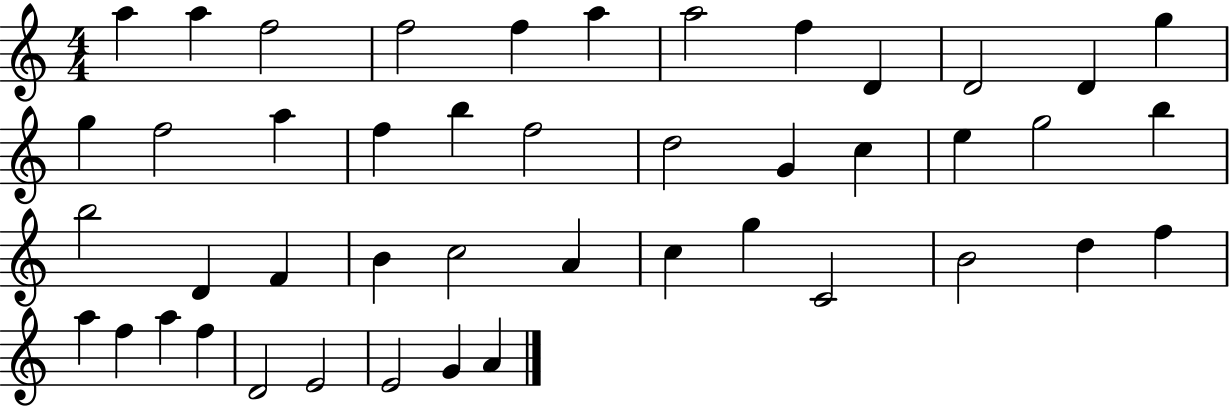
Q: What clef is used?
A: treble